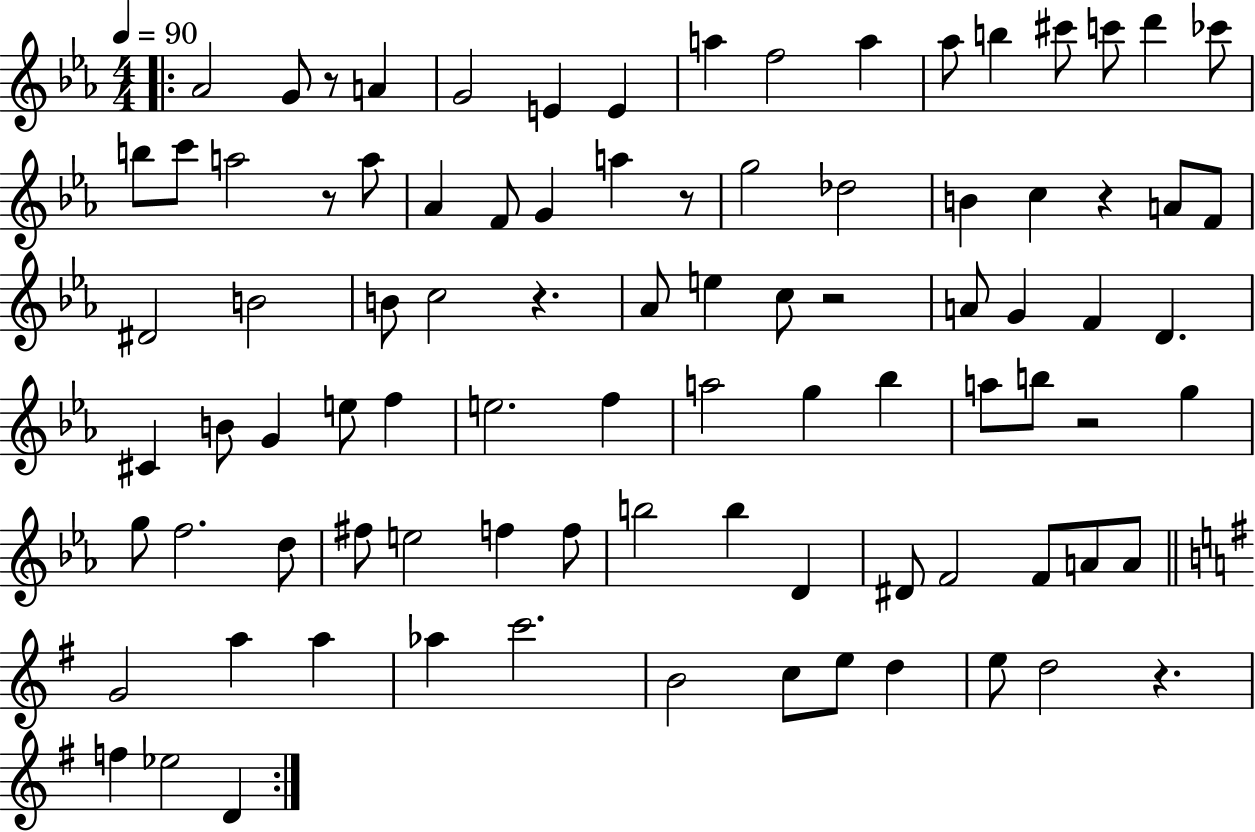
Ab4/h G4/e R/e A4/q G4/h E4/q E4/q A5/q F5/h A5/q Ab5/e B5/q C#6/e C6/e D6/q Cb6/e B5/e C6/e A5/h R/e A5/e Ab4/q F4/e G4/q A5/q R/e G5/h Db5/h B4/q C5/q R/q A4/e F4/e D#4/h B4/h B4/e C5/h R/q. Ab4/e E5/q C5/e R/h A4/e G4/q F4/q D4/q. C#4/q B4/e G4/q E5/e F5/q E5/h. F5/q A5/h G5/q Bb5/q A5/e B5/e R/h G5/q G5/e F5/h. D5/e F#5/e E5/h F5/q F5/e B5/h B5/q D4/q D#4/e F4/h F4/e A4/e A4/e G4/h A5/q A5/q Ab5/q C6/h. B4/h C5/e E5/e D5/q E5/e D5/h R/q. F5/q Eb5/h D4/q